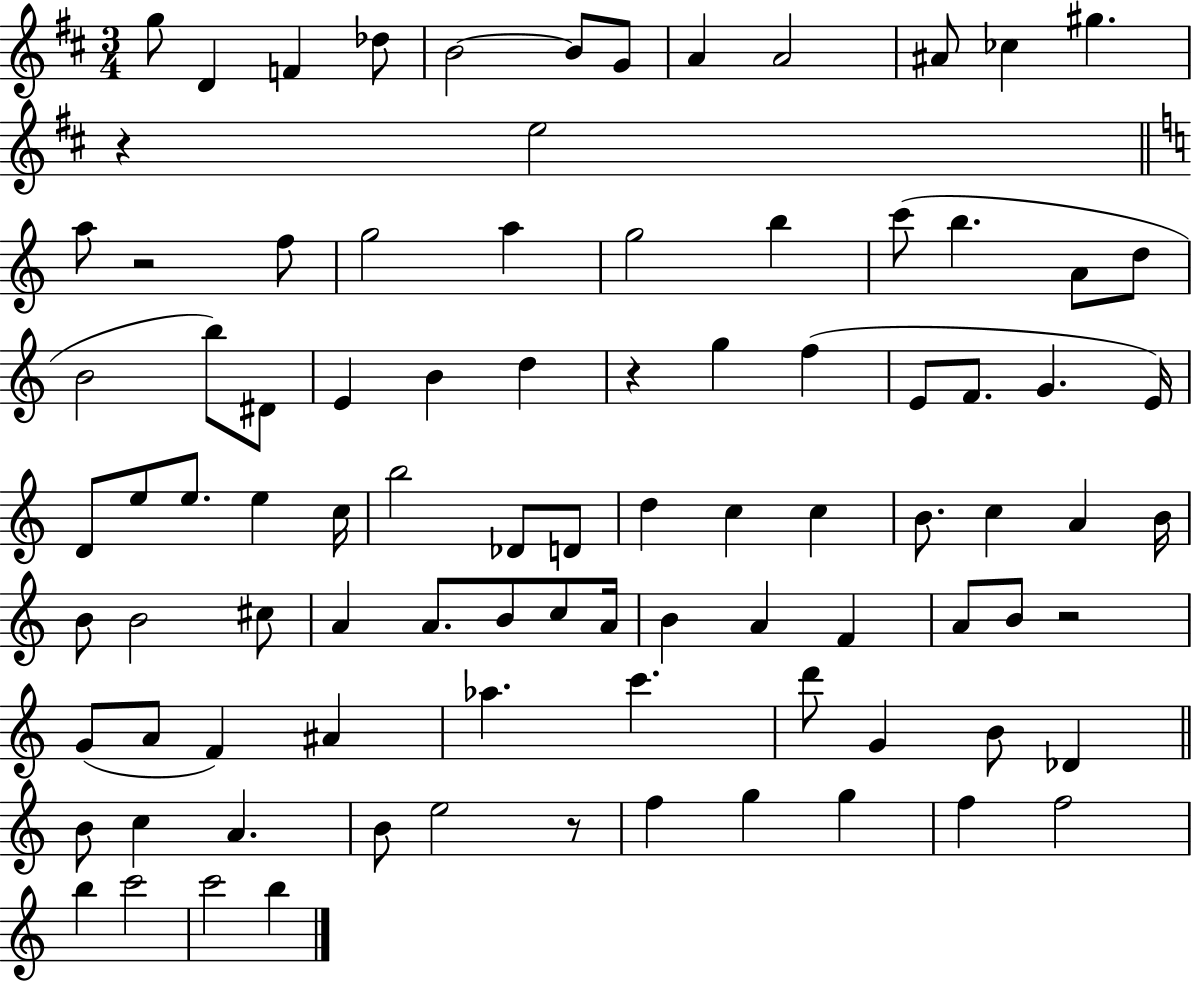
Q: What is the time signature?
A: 3/4